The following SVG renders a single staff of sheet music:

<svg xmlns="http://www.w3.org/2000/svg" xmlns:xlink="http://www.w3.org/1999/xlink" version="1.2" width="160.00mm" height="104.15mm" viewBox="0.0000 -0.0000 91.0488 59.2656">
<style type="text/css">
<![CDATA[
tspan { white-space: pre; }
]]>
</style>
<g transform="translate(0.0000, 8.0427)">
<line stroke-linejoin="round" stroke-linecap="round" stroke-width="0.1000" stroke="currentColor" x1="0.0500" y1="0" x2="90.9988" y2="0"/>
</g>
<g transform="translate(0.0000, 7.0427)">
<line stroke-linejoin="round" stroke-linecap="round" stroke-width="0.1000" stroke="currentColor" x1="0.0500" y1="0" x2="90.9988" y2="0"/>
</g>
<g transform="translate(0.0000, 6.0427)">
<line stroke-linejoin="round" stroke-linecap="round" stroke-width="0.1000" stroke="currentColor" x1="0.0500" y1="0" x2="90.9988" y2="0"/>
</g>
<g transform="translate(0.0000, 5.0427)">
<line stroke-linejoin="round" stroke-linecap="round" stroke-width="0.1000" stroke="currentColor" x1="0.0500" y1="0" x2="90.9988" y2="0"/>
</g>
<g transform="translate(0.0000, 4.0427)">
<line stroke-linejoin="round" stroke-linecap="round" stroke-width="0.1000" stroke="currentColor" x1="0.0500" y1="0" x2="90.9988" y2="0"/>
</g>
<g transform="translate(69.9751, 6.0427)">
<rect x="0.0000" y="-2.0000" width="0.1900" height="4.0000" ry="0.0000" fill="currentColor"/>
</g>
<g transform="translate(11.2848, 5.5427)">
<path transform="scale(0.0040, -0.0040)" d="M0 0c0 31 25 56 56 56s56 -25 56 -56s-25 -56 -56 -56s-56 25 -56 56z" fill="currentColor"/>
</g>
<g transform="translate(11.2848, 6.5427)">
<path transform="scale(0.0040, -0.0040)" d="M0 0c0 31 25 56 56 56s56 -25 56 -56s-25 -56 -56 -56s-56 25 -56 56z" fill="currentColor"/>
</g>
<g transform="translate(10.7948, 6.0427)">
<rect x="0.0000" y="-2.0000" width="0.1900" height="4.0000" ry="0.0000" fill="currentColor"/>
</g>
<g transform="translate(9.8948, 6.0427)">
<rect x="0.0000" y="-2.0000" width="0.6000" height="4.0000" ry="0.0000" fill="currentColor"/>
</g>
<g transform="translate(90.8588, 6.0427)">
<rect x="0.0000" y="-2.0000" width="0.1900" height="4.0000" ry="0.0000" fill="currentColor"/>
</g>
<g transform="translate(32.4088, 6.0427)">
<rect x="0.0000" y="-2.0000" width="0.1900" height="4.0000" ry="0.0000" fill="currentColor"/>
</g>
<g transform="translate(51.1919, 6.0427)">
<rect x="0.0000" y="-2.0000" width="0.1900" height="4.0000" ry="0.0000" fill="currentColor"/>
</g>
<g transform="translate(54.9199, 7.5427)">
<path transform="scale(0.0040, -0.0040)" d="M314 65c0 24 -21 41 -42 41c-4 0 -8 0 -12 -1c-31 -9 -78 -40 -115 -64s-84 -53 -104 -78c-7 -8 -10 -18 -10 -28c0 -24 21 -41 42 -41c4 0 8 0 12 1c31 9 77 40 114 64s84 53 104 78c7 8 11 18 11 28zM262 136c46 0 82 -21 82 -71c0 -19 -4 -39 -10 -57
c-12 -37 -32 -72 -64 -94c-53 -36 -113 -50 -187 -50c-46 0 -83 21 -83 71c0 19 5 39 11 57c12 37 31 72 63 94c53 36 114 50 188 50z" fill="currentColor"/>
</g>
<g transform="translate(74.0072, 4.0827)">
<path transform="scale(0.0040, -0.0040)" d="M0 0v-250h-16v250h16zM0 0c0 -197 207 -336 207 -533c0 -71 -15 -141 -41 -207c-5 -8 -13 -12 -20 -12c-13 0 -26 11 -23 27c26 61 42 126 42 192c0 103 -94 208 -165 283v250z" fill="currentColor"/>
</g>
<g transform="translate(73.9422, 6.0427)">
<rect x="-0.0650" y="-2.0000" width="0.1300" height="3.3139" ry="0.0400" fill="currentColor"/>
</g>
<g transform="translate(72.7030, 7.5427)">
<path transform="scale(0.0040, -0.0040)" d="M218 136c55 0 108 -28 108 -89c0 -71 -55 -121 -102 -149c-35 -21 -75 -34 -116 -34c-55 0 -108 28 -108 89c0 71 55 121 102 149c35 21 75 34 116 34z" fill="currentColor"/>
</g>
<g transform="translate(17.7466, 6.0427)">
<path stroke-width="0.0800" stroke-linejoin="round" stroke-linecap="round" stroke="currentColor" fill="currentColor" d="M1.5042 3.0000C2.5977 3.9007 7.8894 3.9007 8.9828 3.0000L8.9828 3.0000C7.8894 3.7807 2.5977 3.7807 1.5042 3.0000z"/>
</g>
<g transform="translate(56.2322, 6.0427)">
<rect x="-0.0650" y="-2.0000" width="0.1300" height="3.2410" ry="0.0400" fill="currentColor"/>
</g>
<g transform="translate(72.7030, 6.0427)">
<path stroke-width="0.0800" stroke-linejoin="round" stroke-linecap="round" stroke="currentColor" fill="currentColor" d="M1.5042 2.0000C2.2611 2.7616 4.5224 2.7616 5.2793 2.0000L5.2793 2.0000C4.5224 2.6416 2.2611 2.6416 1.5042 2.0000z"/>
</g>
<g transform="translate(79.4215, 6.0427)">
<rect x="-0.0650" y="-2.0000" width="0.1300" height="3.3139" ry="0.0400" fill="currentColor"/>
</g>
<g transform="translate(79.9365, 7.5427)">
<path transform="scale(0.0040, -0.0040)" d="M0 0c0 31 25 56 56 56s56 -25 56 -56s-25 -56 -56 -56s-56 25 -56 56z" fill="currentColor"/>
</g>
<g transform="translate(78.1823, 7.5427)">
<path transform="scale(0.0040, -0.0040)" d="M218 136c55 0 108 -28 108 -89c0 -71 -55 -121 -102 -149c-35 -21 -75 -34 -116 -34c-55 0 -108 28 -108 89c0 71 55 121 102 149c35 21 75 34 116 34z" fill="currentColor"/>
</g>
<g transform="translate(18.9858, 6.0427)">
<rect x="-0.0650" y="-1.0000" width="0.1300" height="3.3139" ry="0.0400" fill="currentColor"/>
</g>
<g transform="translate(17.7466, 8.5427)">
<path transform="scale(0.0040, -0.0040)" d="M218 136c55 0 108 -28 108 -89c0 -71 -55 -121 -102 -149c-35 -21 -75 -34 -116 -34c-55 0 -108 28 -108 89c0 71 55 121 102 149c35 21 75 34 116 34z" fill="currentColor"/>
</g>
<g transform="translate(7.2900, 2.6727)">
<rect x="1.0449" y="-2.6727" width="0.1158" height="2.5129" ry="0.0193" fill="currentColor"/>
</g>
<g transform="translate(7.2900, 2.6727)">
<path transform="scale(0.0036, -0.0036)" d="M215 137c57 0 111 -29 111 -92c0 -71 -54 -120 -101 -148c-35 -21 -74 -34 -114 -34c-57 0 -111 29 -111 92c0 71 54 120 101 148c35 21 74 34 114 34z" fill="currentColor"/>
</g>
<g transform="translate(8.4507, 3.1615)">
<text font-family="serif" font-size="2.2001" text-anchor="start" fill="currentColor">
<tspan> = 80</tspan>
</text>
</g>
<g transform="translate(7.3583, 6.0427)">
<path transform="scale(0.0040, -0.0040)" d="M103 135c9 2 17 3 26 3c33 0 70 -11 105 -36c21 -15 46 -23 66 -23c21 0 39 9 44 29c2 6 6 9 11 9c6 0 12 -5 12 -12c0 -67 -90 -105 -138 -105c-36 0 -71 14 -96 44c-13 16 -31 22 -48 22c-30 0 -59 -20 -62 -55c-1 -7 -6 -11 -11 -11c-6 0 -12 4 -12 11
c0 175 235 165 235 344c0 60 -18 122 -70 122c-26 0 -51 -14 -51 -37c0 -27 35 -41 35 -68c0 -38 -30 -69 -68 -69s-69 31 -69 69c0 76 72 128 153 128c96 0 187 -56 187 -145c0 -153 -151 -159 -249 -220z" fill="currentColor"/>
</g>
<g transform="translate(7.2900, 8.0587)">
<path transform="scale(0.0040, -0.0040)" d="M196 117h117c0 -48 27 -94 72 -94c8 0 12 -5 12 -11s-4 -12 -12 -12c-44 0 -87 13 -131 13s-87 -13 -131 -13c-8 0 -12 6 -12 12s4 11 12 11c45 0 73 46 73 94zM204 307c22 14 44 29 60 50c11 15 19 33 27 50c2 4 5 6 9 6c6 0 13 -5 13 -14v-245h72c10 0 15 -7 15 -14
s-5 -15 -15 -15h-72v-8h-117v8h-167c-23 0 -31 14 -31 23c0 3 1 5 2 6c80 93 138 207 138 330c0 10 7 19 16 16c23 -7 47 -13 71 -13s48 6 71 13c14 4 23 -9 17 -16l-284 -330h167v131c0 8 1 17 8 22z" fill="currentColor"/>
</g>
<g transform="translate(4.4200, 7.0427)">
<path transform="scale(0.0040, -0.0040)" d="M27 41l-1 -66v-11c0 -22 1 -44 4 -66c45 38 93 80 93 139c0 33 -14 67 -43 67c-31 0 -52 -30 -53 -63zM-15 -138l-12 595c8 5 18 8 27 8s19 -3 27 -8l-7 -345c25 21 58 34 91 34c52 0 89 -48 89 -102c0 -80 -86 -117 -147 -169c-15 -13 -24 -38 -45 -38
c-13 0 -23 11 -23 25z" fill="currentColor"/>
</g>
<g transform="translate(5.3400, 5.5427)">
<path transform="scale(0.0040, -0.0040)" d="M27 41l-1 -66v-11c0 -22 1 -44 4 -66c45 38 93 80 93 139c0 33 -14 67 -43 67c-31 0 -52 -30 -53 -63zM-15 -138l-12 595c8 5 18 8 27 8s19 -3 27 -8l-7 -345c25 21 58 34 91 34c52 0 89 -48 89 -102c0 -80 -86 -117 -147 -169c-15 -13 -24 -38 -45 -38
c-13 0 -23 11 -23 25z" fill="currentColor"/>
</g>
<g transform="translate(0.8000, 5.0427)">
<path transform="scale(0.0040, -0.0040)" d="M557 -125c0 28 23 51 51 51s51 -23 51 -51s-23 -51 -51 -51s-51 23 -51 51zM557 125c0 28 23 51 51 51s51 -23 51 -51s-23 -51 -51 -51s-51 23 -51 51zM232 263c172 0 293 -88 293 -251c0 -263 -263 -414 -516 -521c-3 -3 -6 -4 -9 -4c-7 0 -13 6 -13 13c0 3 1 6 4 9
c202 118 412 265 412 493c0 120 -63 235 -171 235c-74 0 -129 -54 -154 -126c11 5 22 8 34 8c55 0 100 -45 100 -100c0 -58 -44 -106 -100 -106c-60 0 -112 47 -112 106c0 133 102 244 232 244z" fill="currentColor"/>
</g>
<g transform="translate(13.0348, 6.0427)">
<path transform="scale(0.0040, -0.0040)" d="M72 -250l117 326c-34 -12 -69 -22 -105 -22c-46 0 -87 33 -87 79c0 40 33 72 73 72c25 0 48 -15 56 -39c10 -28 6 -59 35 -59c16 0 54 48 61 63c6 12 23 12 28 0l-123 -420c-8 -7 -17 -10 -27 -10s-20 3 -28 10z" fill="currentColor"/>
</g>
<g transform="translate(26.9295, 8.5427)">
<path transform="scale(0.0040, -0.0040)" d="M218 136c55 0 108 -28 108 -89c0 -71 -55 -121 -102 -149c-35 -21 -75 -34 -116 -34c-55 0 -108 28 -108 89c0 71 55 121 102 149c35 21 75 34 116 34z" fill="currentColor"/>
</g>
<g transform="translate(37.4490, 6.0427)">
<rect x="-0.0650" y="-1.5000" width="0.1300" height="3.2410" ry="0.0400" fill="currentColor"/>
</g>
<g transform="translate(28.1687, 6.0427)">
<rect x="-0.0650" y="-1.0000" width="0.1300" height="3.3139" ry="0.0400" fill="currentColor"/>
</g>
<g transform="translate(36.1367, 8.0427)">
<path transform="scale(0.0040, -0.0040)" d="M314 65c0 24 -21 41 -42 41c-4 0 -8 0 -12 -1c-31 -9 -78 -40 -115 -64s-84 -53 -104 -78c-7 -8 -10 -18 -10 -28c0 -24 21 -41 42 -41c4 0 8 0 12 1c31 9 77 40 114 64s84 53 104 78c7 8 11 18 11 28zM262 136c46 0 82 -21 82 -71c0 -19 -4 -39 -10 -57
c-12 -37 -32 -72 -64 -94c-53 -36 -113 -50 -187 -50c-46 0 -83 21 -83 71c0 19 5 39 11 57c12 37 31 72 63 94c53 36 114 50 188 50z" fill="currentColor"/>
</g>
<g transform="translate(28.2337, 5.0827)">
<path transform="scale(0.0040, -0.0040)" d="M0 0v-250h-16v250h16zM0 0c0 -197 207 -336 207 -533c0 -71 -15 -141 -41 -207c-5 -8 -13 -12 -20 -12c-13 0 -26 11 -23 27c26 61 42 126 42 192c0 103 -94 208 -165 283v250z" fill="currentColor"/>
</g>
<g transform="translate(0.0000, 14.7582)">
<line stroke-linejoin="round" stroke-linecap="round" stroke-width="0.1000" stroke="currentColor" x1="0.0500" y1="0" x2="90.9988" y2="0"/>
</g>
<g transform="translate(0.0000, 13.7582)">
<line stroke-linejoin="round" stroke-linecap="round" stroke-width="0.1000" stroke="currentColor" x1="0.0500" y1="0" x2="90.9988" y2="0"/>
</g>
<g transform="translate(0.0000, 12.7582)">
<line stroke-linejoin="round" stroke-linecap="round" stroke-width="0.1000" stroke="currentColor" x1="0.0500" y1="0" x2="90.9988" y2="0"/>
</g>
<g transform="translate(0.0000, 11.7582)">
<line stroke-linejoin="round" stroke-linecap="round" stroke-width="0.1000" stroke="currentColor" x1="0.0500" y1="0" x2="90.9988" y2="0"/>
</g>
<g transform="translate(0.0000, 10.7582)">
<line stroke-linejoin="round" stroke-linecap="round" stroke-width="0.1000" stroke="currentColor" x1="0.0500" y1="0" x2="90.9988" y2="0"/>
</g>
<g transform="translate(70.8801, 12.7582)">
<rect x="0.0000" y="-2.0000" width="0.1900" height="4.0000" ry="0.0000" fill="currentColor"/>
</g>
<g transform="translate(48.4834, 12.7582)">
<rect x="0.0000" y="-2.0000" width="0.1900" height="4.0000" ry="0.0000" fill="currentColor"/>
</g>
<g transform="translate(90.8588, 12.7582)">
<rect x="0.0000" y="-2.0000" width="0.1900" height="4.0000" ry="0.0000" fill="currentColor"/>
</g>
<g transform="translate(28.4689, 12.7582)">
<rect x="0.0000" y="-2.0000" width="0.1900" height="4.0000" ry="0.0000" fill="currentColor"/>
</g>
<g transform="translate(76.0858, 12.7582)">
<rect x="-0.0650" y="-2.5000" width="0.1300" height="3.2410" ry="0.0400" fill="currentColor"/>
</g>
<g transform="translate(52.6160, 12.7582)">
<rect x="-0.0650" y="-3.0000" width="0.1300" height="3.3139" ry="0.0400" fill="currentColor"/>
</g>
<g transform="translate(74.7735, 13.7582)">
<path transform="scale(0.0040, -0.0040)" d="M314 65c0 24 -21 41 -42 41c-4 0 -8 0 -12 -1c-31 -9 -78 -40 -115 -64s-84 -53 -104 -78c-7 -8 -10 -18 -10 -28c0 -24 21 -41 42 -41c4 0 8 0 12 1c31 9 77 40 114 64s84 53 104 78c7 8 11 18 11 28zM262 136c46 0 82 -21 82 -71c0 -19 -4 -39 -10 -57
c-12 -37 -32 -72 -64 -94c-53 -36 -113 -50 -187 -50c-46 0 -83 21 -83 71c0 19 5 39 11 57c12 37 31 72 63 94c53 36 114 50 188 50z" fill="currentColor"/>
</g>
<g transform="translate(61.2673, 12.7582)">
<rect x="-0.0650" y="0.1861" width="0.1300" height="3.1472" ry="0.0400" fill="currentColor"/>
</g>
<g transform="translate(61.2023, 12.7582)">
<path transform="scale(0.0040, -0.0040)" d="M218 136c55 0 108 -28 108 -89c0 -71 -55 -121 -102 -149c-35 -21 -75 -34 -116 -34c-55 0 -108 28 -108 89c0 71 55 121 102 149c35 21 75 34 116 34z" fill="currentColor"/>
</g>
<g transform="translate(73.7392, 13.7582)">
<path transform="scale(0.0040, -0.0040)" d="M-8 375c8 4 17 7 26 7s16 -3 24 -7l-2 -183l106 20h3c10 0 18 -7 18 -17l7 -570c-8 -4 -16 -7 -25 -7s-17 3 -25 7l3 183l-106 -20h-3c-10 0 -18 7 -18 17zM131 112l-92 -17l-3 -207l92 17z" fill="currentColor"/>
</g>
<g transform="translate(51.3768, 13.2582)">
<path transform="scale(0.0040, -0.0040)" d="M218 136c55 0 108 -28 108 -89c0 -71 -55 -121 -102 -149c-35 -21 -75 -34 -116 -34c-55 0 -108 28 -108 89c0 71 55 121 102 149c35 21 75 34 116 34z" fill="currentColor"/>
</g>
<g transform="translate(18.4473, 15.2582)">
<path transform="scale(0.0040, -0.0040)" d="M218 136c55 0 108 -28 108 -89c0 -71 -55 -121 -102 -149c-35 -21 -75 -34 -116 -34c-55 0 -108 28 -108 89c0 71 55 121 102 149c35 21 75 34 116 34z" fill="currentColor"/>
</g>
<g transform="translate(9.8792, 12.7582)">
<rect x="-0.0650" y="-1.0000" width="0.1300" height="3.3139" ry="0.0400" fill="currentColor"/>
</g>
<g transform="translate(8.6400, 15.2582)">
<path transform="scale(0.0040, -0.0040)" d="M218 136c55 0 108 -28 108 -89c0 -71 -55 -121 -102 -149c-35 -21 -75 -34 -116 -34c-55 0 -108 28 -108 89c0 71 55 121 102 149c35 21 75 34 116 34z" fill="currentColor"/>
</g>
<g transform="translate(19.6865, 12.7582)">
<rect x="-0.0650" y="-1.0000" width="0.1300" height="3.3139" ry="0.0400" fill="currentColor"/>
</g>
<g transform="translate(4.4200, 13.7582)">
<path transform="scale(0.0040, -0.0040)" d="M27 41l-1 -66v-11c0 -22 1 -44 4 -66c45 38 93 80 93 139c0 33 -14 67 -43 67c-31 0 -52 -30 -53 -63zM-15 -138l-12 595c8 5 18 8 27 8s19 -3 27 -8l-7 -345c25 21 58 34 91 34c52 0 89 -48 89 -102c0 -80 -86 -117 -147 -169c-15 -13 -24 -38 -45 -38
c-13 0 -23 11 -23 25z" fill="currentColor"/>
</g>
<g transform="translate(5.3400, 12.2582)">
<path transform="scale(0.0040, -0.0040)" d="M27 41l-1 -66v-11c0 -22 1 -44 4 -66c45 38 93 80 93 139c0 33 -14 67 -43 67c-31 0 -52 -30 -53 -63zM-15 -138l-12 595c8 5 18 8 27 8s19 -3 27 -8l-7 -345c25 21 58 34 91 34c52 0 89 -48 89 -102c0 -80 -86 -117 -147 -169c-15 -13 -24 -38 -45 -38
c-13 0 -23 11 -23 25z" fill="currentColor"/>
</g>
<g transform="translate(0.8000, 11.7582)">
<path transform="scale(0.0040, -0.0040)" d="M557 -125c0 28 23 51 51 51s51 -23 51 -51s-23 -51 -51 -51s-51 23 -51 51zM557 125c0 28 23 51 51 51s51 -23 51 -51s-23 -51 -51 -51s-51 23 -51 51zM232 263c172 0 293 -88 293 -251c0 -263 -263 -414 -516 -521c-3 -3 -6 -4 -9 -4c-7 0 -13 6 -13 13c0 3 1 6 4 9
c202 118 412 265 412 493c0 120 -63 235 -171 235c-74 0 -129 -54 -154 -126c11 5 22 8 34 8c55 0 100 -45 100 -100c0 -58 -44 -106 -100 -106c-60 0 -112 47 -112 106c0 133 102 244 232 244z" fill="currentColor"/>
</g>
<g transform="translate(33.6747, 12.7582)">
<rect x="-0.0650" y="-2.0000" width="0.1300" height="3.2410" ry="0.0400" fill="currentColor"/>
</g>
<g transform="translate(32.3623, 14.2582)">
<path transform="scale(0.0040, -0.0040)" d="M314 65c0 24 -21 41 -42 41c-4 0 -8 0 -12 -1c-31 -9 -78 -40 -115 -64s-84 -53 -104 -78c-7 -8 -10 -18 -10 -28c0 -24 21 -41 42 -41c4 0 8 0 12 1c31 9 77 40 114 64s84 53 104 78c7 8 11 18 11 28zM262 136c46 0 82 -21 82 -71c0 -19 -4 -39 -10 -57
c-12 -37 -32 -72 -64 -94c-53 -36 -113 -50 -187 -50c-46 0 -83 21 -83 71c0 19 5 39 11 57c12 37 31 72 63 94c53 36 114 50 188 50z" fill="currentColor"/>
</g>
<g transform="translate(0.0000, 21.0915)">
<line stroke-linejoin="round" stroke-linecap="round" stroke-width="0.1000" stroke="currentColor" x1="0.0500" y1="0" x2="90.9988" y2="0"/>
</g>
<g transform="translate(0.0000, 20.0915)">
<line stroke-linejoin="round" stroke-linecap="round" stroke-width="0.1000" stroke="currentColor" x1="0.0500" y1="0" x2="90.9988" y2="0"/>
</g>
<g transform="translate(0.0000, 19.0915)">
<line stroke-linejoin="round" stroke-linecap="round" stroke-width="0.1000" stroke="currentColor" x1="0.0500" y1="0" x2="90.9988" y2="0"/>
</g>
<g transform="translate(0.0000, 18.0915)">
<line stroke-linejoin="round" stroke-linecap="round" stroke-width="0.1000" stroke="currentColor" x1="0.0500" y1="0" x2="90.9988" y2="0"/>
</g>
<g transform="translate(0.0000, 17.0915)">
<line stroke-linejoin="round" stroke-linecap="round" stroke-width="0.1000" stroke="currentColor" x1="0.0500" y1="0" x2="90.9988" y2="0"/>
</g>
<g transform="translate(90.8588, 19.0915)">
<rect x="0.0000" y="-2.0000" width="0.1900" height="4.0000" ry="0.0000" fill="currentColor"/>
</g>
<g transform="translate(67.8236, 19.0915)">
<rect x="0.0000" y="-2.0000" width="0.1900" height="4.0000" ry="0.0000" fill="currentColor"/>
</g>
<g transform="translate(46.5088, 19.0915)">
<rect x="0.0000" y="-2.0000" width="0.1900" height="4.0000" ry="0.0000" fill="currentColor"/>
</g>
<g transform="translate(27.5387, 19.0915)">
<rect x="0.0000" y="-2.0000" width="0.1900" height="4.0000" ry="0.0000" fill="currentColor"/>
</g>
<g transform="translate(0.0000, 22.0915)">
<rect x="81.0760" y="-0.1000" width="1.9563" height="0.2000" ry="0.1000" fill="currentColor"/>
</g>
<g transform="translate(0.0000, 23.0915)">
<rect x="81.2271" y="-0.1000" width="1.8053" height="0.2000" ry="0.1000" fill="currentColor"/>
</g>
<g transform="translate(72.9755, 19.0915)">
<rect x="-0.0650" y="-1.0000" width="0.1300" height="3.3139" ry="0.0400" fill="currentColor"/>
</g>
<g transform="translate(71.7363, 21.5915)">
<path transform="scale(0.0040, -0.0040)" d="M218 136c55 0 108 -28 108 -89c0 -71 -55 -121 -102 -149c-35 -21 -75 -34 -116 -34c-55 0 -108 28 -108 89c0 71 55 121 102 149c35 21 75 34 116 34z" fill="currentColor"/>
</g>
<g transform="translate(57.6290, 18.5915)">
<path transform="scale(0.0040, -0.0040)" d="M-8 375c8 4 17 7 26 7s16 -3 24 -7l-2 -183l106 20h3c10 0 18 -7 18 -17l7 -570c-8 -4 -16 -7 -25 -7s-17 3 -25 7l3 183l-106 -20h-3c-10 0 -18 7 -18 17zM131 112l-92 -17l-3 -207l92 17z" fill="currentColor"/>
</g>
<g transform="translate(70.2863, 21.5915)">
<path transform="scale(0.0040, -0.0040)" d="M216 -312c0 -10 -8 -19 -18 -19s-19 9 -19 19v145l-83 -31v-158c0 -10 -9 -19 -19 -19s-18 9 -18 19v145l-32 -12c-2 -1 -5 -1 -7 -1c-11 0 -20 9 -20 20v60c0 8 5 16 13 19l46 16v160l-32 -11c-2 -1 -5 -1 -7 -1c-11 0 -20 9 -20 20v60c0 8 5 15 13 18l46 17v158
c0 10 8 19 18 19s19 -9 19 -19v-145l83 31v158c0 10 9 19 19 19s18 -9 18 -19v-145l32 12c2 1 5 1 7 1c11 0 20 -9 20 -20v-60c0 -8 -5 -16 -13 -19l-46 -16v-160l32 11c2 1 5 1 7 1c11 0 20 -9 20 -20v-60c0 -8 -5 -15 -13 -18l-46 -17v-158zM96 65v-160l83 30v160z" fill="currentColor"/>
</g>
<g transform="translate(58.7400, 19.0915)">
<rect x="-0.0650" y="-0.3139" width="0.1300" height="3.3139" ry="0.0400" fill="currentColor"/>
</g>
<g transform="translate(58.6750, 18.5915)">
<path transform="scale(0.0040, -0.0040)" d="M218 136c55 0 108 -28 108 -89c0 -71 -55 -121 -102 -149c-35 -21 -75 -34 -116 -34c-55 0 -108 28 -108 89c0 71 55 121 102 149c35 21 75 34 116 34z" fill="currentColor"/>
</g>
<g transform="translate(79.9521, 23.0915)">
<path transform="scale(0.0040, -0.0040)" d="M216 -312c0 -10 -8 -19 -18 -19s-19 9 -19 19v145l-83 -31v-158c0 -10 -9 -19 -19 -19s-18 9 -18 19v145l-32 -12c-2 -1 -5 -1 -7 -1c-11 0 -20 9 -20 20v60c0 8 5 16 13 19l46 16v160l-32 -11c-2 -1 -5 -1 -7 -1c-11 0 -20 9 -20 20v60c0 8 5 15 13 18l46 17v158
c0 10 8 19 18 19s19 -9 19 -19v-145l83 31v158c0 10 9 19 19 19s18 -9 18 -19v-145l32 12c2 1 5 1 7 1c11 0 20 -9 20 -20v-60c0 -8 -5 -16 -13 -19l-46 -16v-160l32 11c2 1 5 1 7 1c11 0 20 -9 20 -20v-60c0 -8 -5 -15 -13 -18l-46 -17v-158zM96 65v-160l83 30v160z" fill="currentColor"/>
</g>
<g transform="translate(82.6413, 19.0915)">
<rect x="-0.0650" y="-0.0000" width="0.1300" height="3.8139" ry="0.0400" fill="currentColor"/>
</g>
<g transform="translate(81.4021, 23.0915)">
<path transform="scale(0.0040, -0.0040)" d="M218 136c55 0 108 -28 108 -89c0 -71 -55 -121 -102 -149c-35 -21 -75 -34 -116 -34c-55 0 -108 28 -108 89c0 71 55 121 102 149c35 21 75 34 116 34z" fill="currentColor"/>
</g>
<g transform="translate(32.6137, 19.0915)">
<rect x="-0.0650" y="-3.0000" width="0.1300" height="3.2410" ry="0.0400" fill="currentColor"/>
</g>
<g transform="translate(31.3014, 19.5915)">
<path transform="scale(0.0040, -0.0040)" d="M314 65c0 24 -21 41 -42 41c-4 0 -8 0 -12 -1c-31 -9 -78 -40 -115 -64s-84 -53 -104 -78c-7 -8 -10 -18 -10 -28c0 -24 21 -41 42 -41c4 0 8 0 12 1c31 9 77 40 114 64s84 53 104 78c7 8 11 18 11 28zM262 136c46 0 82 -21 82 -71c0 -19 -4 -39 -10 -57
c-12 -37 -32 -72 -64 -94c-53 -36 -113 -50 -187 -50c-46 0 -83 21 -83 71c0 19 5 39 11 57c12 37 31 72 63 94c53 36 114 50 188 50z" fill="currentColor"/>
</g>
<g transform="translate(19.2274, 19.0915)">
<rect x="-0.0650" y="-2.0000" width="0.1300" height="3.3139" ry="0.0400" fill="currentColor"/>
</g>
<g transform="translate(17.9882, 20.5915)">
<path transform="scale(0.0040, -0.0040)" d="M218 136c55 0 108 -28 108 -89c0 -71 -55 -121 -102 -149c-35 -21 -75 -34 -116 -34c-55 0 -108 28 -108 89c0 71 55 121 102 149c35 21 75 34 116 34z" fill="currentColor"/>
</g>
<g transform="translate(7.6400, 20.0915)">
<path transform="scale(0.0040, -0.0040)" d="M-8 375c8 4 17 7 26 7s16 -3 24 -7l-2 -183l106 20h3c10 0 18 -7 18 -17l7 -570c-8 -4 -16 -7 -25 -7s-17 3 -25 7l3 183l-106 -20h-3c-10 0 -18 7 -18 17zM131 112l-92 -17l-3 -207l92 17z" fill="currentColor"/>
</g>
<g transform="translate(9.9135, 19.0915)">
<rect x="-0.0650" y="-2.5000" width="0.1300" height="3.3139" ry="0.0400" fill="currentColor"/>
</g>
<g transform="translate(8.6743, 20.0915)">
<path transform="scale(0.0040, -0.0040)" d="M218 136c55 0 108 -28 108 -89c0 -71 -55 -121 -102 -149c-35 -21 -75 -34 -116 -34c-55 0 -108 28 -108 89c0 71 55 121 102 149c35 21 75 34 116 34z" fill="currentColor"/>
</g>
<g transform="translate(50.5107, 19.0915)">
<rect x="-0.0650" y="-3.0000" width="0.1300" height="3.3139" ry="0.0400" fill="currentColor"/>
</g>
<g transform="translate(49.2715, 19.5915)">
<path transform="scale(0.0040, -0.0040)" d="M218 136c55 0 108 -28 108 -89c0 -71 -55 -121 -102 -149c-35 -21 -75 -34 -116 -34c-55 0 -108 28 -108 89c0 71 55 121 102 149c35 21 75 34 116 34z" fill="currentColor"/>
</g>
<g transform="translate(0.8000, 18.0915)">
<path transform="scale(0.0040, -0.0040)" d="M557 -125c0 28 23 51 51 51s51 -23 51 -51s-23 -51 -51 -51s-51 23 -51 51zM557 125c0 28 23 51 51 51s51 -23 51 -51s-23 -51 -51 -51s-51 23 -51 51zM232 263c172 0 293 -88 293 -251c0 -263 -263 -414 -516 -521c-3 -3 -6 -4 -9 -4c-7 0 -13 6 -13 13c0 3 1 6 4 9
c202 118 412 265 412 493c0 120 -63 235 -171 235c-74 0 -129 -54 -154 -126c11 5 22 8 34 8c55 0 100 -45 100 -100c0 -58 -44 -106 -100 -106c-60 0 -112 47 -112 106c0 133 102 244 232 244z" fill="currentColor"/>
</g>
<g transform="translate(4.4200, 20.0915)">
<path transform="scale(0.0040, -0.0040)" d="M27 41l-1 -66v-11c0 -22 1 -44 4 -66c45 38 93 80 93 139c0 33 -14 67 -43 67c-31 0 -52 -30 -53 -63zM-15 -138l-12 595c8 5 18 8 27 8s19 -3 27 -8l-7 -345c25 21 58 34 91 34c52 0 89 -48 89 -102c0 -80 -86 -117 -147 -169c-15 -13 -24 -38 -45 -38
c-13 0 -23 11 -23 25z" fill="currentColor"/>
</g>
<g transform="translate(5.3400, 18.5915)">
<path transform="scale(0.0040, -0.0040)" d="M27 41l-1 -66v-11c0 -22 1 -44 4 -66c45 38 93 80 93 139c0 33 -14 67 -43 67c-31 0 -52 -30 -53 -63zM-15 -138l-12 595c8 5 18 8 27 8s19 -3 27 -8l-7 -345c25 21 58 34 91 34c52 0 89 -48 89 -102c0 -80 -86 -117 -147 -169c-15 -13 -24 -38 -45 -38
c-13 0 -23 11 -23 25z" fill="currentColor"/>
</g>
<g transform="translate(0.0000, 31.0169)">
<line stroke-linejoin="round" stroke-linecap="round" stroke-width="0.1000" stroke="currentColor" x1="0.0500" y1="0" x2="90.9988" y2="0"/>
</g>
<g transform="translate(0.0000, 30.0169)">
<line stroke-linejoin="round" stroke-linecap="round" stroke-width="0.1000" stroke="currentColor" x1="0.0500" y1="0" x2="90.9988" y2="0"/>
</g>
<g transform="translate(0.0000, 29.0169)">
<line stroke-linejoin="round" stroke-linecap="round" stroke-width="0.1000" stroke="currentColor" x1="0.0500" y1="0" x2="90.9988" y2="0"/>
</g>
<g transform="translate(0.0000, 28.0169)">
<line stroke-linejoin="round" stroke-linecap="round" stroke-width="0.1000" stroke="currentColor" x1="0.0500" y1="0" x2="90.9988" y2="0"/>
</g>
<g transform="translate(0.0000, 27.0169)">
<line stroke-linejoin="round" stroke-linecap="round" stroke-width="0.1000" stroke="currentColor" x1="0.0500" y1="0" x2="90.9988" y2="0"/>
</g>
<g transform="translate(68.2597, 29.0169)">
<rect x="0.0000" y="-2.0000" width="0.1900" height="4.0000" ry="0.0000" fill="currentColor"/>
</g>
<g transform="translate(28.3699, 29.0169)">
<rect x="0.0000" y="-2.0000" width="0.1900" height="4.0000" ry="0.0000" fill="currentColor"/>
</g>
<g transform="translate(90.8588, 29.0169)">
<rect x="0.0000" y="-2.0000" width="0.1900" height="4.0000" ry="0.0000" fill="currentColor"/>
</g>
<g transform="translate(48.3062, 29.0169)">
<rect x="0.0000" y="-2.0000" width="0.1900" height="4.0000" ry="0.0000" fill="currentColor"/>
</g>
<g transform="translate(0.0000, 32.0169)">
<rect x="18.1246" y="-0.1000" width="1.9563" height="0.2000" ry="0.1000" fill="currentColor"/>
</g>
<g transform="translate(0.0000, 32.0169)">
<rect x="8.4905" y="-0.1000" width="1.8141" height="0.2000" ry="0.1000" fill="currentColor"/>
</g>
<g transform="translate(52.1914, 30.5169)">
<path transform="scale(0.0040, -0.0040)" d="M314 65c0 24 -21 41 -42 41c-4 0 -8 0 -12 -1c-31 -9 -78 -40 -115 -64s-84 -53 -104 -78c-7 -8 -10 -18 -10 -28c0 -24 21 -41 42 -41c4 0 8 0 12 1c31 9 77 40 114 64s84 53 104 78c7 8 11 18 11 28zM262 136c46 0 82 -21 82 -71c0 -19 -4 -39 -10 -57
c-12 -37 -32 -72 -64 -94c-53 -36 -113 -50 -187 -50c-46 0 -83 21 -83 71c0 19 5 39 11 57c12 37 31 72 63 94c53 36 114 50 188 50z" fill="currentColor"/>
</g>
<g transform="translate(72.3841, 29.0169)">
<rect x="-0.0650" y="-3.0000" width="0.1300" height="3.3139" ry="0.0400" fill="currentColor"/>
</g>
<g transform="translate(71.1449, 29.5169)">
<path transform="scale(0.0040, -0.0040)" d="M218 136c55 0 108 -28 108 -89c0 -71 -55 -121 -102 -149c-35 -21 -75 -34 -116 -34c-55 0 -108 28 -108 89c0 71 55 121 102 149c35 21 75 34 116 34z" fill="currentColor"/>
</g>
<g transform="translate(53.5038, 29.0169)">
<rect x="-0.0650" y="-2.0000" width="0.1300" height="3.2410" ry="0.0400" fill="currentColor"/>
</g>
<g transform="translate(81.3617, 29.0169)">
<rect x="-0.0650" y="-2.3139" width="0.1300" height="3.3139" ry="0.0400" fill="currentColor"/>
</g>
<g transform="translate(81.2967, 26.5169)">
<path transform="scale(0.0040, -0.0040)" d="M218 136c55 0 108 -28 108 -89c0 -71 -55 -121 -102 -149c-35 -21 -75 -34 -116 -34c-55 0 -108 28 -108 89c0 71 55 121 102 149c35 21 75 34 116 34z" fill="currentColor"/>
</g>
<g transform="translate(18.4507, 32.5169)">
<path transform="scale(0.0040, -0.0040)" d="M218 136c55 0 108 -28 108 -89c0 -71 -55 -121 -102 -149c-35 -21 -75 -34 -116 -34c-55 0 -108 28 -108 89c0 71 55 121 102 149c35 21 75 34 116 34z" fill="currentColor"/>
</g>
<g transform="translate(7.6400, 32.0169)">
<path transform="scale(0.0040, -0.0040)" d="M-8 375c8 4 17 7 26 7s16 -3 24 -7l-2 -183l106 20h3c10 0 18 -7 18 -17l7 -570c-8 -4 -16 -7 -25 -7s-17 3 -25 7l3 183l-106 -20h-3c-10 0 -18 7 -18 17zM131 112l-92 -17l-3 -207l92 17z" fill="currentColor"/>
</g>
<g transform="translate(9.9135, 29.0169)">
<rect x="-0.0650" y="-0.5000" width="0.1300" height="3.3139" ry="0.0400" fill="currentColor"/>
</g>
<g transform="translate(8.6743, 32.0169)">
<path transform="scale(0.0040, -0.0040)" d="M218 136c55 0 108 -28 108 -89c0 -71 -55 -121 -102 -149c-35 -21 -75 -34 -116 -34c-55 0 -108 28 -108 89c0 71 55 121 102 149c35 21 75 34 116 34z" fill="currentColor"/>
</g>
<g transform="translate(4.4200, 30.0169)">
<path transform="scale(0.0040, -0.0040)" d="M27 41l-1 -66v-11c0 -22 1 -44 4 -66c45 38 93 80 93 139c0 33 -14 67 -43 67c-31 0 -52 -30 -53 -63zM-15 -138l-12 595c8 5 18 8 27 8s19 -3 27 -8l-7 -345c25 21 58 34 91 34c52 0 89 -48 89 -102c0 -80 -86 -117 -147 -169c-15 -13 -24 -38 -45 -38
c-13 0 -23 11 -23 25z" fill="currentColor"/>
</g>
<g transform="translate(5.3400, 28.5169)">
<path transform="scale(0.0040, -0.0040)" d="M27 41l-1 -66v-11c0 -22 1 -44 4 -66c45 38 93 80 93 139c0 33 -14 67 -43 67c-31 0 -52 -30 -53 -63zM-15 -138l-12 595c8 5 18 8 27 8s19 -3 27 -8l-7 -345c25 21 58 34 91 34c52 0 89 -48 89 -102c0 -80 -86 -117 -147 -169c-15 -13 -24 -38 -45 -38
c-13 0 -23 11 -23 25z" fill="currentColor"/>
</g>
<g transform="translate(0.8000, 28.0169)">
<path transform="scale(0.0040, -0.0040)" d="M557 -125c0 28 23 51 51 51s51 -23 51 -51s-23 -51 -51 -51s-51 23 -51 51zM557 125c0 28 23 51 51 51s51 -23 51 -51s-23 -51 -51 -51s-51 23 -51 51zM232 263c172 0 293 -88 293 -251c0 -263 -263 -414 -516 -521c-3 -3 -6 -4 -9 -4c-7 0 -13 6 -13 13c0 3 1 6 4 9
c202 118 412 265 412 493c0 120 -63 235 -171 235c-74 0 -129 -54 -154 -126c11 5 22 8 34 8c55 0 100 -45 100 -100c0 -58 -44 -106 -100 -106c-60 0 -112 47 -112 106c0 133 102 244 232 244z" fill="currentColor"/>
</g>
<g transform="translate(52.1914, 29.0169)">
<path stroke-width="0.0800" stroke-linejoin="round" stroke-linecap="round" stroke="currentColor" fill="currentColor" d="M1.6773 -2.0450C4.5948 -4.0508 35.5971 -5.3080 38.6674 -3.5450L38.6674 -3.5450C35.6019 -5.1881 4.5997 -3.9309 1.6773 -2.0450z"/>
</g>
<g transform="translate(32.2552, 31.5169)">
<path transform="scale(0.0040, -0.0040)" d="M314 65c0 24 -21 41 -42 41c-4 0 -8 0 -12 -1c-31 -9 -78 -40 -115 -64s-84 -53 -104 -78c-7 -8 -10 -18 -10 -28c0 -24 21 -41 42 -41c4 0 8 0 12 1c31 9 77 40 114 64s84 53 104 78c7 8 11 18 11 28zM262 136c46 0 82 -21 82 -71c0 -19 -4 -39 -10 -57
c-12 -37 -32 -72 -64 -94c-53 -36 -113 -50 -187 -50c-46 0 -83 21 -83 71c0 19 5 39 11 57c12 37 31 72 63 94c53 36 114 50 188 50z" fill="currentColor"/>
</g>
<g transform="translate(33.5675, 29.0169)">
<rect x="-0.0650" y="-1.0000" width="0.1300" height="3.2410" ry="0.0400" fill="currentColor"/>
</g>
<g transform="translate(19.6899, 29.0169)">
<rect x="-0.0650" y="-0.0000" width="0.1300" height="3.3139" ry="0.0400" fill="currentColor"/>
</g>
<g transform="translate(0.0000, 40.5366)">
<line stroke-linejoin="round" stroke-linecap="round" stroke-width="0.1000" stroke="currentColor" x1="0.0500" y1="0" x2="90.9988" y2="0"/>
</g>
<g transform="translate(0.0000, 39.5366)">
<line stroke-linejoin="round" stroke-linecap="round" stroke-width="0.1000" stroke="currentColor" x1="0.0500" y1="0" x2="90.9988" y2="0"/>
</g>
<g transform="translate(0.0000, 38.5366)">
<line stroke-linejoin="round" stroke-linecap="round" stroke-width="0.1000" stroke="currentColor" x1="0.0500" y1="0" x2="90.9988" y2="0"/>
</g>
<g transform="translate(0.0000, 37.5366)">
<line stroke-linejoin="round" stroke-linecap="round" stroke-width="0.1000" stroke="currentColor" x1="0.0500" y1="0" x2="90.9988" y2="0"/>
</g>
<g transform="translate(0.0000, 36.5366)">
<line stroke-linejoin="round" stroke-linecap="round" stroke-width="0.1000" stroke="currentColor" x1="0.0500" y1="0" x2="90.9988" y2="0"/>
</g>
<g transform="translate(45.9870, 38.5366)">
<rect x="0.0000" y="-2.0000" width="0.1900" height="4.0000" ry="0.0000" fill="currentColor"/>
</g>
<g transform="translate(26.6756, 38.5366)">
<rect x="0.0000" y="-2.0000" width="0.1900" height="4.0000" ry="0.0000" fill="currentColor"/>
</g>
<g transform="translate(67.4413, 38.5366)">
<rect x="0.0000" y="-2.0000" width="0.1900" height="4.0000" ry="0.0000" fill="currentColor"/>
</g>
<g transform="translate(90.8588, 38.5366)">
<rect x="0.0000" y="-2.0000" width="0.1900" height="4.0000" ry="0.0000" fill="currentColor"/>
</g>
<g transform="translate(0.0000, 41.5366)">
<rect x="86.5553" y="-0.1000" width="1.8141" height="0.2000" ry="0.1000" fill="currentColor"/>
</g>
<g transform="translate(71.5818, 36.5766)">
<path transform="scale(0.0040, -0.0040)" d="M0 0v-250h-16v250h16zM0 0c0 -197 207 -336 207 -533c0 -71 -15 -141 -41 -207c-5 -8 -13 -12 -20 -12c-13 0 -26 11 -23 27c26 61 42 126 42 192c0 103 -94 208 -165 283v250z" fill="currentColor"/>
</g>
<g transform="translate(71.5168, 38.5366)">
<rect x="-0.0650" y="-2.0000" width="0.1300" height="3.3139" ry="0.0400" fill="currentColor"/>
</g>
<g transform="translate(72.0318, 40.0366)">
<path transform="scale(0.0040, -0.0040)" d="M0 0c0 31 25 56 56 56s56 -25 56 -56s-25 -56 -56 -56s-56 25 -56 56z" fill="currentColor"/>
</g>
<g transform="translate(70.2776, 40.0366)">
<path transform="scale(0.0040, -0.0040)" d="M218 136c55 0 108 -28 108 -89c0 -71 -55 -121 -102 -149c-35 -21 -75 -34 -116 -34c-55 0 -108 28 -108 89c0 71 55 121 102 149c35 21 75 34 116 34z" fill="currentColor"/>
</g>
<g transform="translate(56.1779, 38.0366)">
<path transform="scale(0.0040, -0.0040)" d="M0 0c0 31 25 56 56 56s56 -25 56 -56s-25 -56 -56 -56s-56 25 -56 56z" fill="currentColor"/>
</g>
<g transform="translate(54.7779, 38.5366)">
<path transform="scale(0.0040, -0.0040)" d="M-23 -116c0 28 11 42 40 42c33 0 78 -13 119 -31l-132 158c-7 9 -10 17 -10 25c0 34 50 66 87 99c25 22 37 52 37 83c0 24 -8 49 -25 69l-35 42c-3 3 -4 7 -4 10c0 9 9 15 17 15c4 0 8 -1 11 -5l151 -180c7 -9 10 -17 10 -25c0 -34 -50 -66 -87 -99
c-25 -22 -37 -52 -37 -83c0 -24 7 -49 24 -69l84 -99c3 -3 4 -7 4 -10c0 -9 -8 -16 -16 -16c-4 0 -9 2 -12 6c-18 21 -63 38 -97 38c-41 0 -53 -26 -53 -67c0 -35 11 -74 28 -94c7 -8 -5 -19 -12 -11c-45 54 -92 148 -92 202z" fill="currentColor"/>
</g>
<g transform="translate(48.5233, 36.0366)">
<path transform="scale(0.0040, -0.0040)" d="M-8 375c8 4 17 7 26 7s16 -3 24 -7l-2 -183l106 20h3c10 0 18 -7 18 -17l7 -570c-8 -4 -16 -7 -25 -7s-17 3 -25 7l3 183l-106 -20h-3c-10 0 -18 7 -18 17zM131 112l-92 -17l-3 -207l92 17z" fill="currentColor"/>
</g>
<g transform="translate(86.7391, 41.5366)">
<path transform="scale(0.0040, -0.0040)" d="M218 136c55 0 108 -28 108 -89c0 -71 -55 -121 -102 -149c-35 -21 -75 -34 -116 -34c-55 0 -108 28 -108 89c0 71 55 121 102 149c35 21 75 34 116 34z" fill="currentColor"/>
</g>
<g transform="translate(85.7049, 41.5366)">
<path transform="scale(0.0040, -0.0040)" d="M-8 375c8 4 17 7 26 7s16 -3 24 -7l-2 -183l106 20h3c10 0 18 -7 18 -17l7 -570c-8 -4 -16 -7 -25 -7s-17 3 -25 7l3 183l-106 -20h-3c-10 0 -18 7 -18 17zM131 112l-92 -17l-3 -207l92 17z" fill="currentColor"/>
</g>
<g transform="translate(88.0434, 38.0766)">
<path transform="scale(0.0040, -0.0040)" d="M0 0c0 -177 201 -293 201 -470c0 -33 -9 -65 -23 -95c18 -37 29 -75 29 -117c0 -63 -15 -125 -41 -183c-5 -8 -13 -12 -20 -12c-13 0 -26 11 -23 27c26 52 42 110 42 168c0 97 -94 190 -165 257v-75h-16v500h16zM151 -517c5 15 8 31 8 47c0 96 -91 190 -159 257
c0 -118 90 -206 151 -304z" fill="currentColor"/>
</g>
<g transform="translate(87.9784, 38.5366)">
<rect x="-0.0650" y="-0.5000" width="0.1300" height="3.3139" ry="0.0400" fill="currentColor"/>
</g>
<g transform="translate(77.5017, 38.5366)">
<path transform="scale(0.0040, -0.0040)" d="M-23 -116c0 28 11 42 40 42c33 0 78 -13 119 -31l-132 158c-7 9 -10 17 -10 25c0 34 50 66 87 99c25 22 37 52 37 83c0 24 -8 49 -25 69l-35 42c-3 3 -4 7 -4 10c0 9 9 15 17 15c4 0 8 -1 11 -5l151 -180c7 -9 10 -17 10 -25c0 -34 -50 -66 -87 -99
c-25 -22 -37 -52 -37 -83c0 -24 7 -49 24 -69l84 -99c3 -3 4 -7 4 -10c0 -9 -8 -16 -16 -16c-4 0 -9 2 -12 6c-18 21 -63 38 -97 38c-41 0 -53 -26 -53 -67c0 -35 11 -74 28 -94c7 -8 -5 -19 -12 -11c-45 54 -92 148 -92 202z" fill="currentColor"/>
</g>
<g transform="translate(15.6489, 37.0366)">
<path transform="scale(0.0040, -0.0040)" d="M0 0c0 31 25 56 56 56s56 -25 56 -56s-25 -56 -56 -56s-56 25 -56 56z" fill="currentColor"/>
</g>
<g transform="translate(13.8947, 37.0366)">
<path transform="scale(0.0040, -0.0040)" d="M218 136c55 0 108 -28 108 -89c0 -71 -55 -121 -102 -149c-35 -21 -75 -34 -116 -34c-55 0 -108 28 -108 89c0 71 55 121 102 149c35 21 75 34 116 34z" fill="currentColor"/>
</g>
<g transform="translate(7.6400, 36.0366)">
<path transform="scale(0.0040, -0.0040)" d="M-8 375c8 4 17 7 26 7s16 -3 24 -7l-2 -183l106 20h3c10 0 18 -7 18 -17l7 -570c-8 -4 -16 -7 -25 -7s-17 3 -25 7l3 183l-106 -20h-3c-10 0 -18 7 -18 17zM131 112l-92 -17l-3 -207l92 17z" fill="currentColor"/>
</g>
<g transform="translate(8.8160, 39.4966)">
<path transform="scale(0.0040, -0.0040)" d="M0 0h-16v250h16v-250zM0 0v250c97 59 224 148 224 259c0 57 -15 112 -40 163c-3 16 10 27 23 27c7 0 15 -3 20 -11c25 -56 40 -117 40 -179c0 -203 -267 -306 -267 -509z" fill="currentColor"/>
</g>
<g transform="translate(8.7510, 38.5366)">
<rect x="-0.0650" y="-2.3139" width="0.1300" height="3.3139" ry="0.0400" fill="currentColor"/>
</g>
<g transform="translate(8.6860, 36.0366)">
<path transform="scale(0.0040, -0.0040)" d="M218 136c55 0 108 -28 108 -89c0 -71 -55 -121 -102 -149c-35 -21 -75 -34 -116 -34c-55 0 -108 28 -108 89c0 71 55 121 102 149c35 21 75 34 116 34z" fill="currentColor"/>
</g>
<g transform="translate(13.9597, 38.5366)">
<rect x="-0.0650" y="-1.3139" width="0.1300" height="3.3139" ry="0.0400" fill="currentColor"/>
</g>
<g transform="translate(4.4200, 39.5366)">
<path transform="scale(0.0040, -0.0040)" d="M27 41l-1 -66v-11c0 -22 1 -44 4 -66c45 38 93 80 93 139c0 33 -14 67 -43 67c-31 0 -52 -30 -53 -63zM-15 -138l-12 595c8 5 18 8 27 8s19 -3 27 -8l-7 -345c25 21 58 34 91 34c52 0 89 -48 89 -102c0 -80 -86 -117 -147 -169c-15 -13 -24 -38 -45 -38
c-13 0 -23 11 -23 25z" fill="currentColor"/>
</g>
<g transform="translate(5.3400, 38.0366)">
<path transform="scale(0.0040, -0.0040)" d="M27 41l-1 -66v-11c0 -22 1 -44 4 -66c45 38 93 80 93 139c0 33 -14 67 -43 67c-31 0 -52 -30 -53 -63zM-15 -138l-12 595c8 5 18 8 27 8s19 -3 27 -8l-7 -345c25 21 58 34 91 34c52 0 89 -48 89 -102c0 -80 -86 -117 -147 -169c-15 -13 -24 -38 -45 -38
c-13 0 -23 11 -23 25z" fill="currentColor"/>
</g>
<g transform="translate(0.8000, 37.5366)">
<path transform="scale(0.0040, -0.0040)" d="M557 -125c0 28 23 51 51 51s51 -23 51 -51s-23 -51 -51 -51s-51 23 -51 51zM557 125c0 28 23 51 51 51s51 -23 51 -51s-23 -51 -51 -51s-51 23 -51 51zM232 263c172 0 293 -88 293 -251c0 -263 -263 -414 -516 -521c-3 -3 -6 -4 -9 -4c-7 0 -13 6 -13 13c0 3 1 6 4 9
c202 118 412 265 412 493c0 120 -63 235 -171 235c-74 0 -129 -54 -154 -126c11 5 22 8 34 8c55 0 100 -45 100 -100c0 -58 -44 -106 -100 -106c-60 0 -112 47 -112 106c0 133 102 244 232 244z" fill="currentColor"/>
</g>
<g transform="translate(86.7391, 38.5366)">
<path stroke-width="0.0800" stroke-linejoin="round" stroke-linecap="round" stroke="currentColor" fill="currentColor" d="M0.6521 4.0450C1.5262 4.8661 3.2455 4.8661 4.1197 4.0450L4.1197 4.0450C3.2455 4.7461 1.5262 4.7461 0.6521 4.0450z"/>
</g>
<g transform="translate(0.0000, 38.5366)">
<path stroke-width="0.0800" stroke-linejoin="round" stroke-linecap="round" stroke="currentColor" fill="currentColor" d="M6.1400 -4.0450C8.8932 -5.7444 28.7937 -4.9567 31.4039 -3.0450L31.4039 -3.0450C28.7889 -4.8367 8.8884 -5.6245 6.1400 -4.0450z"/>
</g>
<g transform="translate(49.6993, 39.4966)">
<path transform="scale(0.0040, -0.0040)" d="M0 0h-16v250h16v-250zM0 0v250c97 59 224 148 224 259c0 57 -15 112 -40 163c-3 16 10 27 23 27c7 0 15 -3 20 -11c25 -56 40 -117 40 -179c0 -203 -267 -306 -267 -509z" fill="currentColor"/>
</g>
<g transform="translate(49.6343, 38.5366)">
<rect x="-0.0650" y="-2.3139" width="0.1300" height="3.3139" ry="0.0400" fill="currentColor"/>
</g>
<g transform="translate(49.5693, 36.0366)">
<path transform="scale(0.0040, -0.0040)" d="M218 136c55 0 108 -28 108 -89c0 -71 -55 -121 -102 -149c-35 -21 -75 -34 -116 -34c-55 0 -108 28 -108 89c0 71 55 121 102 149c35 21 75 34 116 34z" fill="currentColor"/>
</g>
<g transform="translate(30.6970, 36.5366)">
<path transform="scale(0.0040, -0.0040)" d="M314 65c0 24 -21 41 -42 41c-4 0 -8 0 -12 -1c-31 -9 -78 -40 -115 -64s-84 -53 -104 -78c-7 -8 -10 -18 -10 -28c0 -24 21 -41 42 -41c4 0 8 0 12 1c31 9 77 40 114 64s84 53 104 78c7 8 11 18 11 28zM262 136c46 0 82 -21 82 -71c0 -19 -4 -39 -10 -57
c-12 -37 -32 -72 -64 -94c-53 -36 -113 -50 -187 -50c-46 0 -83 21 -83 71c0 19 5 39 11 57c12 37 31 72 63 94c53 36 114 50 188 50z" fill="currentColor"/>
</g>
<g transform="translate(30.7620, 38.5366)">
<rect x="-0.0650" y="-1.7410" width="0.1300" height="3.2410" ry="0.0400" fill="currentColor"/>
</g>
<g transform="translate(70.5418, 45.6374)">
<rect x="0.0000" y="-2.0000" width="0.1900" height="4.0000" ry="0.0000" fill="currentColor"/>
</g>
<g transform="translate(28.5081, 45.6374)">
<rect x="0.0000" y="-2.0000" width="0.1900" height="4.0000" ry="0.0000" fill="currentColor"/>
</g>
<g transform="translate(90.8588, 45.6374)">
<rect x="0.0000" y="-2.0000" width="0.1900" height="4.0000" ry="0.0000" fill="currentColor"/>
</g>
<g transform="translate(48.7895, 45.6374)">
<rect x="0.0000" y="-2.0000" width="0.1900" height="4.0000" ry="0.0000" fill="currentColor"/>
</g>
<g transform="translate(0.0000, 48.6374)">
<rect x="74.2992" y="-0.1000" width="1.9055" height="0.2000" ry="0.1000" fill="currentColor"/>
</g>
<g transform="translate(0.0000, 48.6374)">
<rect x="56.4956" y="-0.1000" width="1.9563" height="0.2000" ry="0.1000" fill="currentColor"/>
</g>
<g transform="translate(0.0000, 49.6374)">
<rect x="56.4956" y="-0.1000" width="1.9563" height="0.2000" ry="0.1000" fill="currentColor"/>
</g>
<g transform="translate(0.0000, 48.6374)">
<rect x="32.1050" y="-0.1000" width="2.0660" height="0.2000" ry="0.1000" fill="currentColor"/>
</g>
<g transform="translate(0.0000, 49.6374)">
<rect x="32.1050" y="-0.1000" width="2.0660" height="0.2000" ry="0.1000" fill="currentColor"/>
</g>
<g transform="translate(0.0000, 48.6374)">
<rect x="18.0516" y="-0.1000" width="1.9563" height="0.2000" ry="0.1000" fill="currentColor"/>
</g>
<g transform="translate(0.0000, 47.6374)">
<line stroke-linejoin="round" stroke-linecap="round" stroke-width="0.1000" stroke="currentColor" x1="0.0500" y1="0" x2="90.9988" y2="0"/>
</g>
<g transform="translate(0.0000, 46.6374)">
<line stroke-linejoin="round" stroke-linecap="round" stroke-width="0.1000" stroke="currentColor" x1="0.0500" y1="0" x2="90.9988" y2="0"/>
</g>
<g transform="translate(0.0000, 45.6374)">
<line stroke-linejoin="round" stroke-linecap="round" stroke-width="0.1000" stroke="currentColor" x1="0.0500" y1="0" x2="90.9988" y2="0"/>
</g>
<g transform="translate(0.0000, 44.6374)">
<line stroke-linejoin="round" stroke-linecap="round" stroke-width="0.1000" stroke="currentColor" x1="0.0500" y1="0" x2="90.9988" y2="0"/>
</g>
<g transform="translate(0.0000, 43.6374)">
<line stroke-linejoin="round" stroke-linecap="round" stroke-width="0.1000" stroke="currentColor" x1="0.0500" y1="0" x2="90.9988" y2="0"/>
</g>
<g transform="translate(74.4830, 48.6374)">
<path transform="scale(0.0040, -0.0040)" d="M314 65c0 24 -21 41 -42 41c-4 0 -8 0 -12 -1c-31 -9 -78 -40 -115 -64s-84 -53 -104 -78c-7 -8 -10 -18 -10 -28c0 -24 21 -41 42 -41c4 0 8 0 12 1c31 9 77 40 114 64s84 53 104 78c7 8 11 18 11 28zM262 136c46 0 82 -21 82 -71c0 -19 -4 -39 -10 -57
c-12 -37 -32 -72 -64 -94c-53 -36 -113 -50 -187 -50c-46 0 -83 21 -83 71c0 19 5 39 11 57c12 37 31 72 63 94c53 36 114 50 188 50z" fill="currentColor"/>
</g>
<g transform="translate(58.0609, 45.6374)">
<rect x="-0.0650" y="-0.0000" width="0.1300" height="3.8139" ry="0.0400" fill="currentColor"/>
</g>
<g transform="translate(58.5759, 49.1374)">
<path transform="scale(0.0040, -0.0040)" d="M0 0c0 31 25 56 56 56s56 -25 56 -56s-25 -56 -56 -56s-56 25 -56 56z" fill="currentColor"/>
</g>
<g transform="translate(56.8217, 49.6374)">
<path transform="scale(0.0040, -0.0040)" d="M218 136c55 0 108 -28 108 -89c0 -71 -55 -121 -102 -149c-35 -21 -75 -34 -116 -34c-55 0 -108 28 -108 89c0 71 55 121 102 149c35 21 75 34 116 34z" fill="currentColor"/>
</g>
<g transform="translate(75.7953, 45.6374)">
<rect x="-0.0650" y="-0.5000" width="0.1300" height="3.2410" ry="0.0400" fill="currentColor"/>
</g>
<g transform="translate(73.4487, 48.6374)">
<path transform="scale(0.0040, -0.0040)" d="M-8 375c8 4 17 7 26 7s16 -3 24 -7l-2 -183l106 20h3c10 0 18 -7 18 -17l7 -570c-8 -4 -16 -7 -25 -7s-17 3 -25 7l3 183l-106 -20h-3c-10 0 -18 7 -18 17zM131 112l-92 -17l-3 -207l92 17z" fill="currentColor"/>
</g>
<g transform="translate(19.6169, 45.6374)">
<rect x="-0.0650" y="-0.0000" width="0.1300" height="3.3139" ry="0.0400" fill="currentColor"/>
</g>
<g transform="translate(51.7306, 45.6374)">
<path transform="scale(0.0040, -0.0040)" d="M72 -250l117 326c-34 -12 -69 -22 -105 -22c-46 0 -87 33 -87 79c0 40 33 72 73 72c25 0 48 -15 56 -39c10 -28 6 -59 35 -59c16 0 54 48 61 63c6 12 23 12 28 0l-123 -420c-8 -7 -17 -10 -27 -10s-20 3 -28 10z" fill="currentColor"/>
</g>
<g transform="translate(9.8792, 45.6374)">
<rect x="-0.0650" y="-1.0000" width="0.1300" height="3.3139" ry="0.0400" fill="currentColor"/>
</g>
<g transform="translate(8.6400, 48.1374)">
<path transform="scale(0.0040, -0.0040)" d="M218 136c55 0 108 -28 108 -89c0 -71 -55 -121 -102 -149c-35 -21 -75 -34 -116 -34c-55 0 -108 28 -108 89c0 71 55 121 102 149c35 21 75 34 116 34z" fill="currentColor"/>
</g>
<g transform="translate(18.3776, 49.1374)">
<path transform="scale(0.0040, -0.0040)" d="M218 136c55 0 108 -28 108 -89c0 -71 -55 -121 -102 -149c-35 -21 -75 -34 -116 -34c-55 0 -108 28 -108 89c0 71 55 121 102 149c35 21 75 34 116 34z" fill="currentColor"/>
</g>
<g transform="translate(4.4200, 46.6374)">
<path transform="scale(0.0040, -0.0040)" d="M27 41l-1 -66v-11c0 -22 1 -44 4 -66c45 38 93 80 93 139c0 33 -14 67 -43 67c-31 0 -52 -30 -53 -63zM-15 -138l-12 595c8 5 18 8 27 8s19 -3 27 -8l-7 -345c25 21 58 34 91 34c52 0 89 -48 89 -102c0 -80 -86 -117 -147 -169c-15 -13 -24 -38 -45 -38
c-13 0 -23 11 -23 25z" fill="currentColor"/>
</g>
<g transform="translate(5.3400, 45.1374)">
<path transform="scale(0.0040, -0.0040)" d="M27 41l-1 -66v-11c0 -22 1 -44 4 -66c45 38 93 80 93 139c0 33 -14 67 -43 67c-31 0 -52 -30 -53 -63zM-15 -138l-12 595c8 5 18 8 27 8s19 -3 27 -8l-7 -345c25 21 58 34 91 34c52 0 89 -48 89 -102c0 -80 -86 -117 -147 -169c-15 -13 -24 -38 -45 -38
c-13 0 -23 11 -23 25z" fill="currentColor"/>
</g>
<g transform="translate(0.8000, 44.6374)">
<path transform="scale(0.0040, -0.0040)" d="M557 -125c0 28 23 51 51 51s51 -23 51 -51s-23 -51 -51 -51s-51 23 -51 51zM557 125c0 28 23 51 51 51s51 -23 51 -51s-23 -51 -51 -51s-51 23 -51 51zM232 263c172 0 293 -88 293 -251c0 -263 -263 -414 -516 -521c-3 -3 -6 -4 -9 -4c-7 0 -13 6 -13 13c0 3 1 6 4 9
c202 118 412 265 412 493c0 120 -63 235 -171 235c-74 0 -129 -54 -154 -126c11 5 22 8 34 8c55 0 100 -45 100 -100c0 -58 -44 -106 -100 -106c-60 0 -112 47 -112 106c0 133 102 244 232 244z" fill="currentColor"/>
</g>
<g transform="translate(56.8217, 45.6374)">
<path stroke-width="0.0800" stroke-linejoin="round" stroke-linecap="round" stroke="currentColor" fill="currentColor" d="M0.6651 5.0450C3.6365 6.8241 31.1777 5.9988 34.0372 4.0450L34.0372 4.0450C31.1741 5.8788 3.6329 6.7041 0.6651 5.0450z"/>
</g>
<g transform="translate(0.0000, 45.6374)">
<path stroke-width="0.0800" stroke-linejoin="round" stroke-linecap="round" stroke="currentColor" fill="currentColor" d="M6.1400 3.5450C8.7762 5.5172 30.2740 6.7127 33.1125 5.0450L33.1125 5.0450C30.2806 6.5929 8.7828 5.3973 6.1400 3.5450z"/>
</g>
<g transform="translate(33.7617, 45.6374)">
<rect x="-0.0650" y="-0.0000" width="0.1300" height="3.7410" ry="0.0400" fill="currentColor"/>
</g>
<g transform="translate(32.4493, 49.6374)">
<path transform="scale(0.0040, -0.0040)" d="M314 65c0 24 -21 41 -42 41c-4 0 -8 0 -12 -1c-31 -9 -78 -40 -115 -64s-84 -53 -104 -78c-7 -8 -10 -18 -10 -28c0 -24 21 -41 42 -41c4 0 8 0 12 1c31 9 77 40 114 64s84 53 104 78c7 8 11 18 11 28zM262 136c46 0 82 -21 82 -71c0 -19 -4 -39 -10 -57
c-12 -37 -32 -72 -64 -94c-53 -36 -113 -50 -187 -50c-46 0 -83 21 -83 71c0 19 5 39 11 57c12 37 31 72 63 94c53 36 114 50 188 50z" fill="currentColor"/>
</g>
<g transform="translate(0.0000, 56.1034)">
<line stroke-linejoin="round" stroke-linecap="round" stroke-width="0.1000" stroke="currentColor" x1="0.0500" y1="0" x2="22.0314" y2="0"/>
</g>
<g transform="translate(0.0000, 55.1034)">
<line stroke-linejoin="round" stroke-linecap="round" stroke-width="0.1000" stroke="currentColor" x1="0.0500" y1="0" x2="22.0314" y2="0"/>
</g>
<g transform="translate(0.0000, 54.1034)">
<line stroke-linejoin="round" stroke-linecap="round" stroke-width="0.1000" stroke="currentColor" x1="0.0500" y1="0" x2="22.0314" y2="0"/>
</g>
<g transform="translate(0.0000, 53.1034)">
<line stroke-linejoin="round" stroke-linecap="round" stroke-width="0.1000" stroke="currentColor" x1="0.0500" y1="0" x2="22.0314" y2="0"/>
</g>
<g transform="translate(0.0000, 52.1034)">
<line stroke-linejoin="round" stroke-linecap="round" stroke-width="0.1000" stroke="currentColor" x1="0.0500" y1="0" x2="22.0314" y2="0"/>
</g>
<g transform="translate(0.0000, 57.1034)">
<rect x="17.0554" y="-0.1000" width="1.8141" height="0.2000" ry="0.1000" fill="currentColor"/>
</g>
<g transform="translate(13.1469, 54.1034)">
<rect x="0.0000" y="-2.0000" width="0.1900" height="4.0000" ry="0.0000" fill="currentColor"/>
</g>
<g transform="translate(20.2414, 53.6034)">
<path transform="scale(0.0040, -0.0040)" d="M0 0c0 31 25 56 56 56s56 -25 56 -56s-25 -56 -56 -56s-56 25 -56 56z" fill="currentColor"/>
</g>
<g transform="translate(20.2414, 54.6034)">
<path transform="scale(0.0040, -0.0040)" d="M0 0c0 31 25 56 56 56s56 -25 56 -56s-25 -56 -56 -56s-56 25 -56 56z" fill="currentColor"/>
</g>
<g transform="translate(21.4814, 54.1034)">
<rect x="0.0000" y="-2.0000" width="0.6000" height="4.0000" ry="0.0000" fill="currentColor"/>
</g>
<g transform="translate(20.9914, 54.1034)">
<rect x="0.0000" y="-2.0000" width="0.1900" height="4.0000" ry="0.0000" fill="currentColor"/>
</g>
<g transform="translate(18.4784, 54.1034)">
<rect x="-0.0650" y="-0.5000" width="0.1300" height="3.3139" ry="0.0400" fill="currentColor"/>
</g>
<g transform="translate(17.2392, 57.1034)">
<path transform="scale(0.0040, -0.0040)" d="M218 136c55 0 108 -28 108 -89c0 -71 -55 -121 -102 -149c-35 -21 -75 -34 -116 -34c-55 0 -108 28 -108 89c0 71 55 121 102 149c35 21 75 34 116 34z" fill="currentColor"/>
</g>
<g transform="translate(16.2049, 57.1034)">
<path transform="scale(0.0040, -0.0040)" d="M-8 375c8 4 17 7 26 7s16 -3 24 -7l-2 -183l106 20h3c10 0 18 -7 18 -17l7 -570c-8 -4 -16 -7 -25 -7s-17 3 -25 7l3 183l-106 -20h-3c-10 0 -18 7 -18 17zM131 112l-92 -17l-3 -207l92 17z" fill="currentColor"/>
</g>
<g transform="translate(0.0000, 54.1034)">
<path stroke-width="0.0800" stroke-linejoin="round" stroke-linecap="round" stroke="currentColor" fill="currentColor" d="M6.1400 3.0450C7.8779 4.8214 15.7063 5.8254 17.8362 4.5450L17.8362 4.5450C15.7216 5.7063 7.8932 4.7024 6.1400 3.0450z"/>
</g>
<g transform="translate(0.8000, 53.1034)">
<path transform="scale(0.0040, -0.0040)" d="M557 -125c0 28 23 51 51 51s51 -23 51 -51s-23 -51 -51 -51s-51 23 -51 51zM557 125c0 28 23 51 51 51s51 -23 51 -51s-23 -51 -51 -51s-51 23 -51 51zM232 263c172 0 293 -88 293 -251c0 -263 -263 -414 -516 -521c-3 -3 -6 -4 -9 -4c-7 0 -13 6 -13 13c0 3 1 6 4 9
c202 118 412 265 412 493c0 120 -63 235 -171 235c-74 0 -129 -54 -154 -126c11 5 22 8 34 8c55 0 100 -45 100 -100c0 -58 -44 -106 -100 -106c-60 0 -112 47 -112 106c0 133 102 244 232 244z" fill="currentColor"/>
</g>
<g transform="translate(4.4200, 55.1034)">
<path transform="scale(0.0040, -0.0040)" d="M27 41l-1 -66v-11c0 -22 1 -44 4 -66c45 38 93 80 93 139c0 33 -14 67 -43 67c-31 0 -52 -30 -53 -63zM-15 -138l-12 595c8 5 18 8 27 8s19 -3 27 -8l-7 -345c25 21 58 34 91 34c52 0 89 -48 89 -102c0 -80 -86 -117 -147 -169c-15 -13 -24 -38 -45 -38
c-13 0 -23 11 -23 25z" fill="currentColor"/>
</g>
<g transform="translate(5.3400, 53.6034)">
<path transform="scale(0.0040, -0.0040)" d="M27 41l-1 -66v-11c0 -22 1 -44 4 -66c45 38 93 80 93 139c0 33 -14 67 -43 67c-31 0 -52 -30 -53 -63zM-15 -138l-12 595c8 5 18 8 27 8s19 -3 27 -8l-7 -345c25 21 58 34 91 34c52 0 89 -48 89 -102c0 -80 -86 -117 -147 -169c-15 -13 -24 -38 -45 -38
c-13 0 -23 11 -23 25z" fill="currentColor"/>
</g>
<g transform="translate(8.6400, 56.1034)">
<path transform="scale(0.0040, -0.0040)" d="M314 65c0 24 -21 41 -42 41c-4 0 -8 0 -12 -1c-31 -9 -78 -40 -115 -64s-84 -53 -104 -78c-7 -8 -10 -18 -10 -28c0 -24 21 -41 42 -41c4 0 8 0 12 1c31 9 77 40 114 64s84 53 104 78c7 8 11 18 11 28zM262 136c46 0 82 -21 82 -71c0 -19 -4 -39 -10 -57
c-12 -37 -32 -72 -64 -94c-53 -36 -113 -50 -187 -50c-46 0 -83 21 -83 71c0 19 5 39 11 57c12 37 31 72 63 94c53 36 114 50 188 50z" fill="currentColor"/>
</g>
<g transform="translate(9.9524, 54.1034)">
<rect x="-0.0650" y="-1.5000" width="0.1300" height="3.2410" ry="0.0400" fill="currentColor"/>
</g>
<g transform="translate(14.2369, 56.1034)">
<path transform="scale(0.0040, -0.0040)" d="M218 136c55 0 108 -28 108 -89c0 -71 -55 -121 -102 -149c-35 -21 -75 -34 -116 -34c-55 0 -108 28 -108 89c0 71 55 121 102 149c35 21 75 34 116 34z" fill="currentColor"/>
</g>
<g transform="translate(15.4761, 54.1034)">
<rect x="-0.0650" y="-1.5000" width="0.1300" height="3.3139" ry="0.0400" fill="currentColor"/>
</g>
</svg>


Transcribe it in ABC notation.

X:1
T:
M:2/4
L:1/8
Q:1/4=80
K:Bb clef=bass
|: z F,,2- F,, | G,,4 | A,,4 | A,,- A,,3 |
F,,2 F,,2 | A,,4 | C,2 D,2 | =B,,4 |
=B,,2 A,,2 | C,4 | C,2 =E,2 | ^F,,2 ^C,,2 |
=E,,2 D,,2 | F,,4 | (A,,4 | C,2 B,2 |
=B, G,3 | A,4) | =B, z3 | A,,3/2 z2 (=E,,/2 |
F,,2 D,,2 | C,,4) | z (C,,3 | =E,,4 |
G,,4 | G,,2 =E,,2) :|